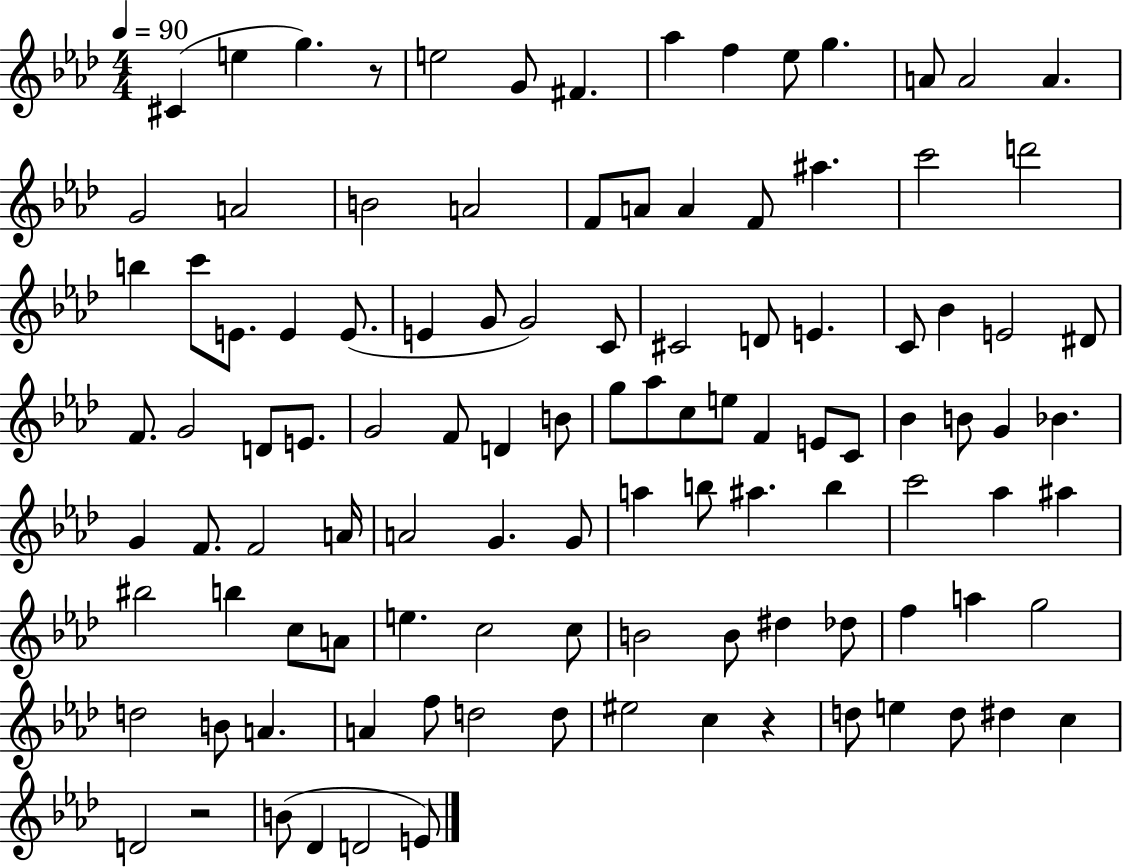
{
  \clef treble
  \numericTimeSignature
  \time 4/4
  \key aes \major
  \tempo 4 = 90
  cis'4( e''4 g''4.) r8 | e''2 g'8 fis'4. | aes''4 f''4 ees''8 g''4. | a'8 a'2 a'4. | \break g'2 a'2 | b'2 a'2 | f'8 a'8 a'4 f'8 ais''4. | c'''2 d'''2 | \break b''4 c'''8 e'8. e'4 e'8.( | e'4 g'8 g'2) c'8 | cis'2 d'8 e'4. | c'8 bes'4 e'2 dis'8 | \break f'8. g'2 d'8 e'8. | g'2 f'8 d'4 b'8 | g''8 aes''8 c''8 e''8 f'4 e'8 c'8 | bes'4 b'8 g'4 bes'4. | \break g'4 f'8. f'2 a'16 | a'2 g'4. g'8 | a''4 b''8 ais''4. b''4 | c'''2 aes''4 ais''4 | \break bis''2 b''4 c''8 a'8 | e''4. c''2 c''8 | b'2 b'8 dis''4 des''8 | f''4 a''4 g''2 | \break d''2 b'8 a'4. | a'4 f''8 d''2 d''8 | eis''2 c''4 r4 | d''8 e''4 d''8 dis''4 c''4 | \break d'2 r2 | b'8( des'4 d'2 e'8) | \bar "|."
}